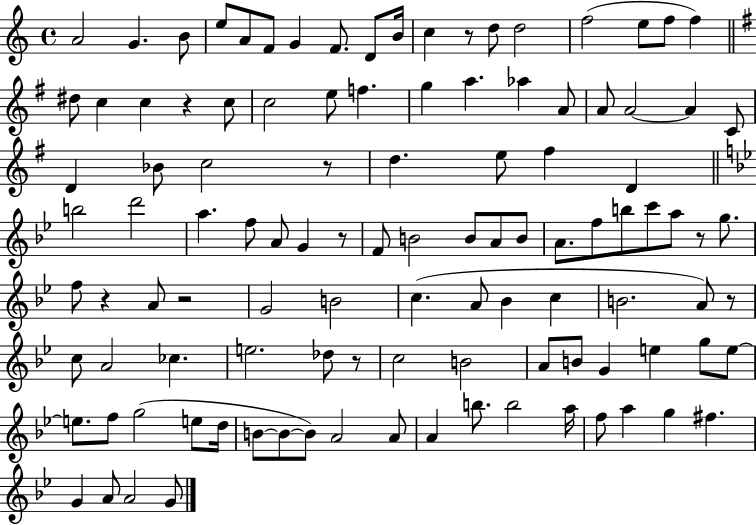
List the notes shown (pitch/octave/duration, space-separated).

A4/h G4/q. B4/e E5/e A4/e F4/e G4/q F4/e. D4/e B4/s C5/q R/e D5/e D5/h F5/h E5/e F5/e F5/q D#5/e C5/q C5/q R/q C5/e C5/h E5/e F5/q. G5/q A5/q. Ab5/q A4/e A4/e A4/h A4/q C4/e D4/q Bb4/e C5/h R/e D5/q. E5/e F#5/q D4/q B5/h D6/h A5/q. F5/e A4/e G4/q R/e F4/e B4/h B4/e A4/e B4/e A4/e. F5/e B5/e C6/e A5/e R/e G5/e. F5/e R/q A4/e R/h G4/h B4/h C5/q. A4/e Bb4/q C5/q B4/h. A4/e R/e C5/e A4/h Cb5/q. E5/h. Db5/e R/e C5/h B4/h A4/e B4/e G4/q E5/q G5/e E5/e E5/e. F5/e G5/h E5/e D5/s B4/e B4/e B4/e A4/h A4/e A4/q B5/e. B5/h A5/s F5/e A5/q G5/q F#5/q. G4/q A4/e A4/h G4/e